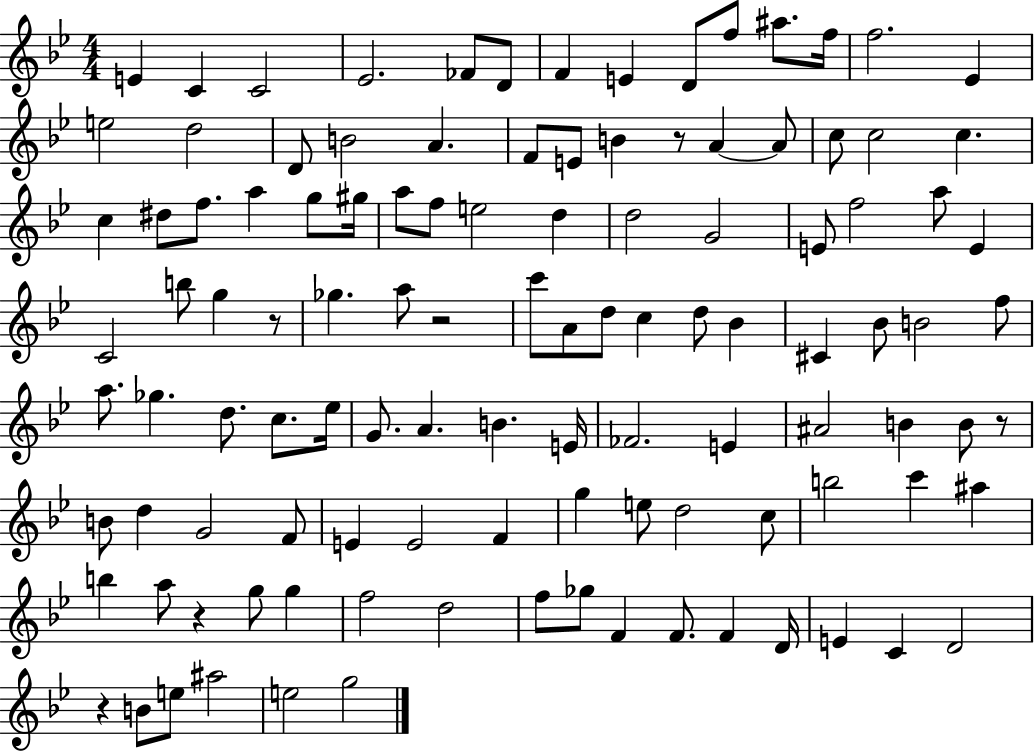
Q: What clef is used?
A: treble